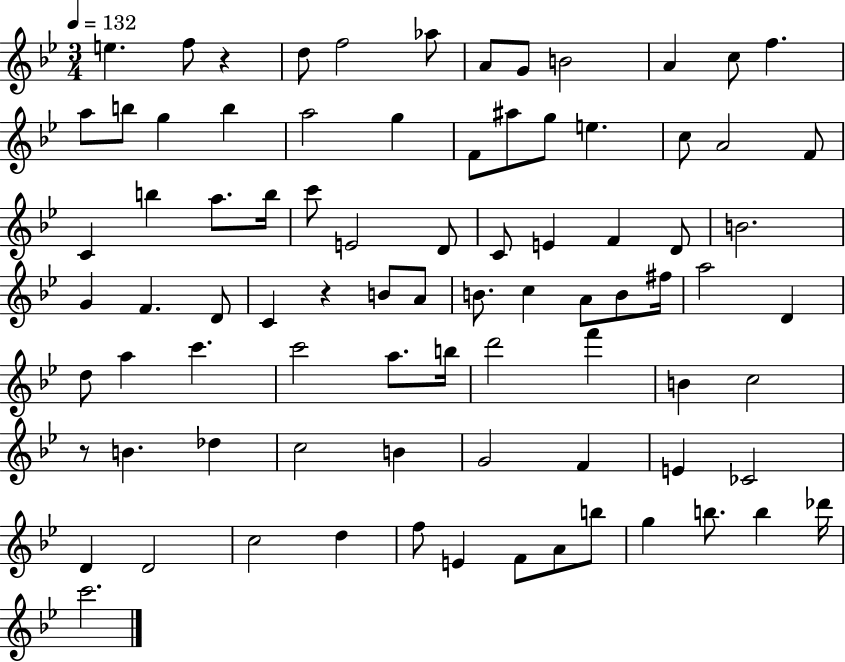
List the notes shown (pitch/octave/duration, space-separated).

E5/q. F5/e R/q D5/e F5/h Ab5/e A4/e G4/e B4/h A4/q C5/e F5/q. A5/e B5/e G5/q B5/q A5/h G5/q F4/e A#5/e G5/e E5/q. C5/e A4/h F4/e C4/q B5/q A5/e. B5/s C6/e E4/h D4/e C4/e E4/q F4/q D4/e B4/h. G4/q F4/q. D4/e C4/q R/q B4/e A4/e B4/e. C5/q A4/e B4/e F#5/s A5/h D4/q D5/e A5/q C6/q. C6/h A5/e. B5/s D6/h F6/q B4/q C5/h R/e B4/q. Db5/q C5/h B4/q G4/h F4/q E4/q Cb4/h D4/q D4/h C5/h D5/q F5/e E4/q F4/e A4/e B5/e G5/q B5/e. B5/q Db6/s C6/h.